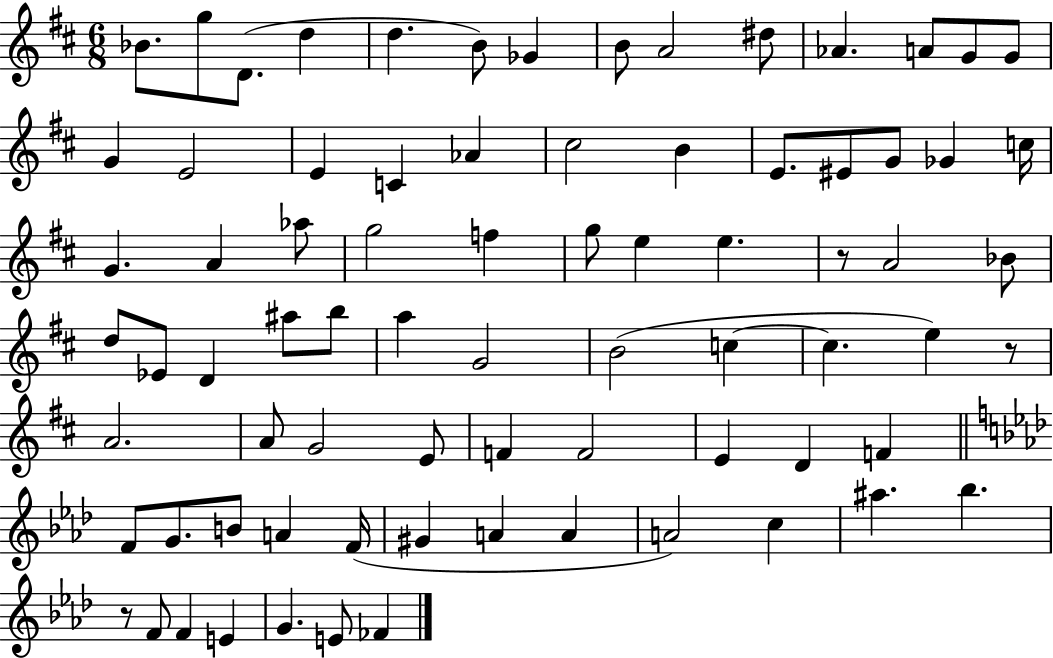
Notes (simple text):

Bb4/e. G5/e D4/e. D5/q D5/q. B4/e Gb4/q B4/e A4/h D#5/e Ab4/q. A4/e G4/e G4/e G4/q E4/h E4/q C4/q Ab4/q C#5/h B4/q E4/e. E#4/e G4/e Gb4/q C5/s G4/q. A4/q Ab5/e G5/h F5/q G5/e E5/q E5/q. R/e A4/h Bb4/e D5/e Eb4/e D4/q A#5/e B5/e A5/q G4/h B4/h C5/q C5/q. E5/q R/e A4/h. A4/e G4/h E4/e F4/q F4/h E4/q D4/q F4/q F4/e G4/e. B4/e A4/q F4/s G#4/q A4/q A4/q A4/h C5/q A#5/q. Bb5/q. R/e F4/e F4/q E4/q G4/q. E4/e Fb4/q